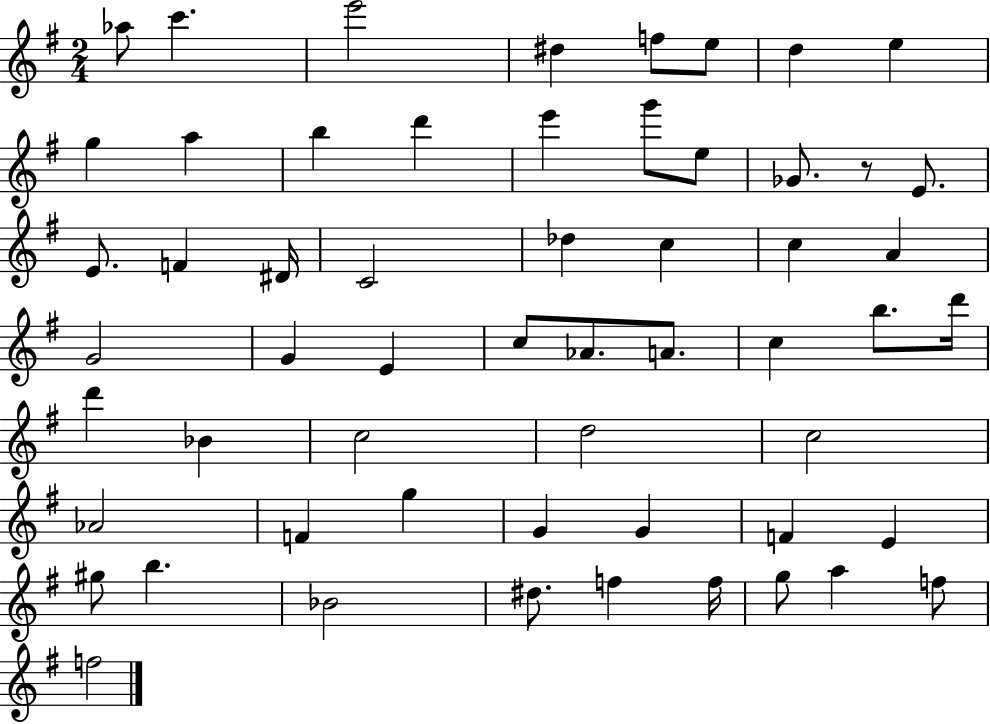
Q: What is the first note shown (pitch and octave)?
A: Ab5